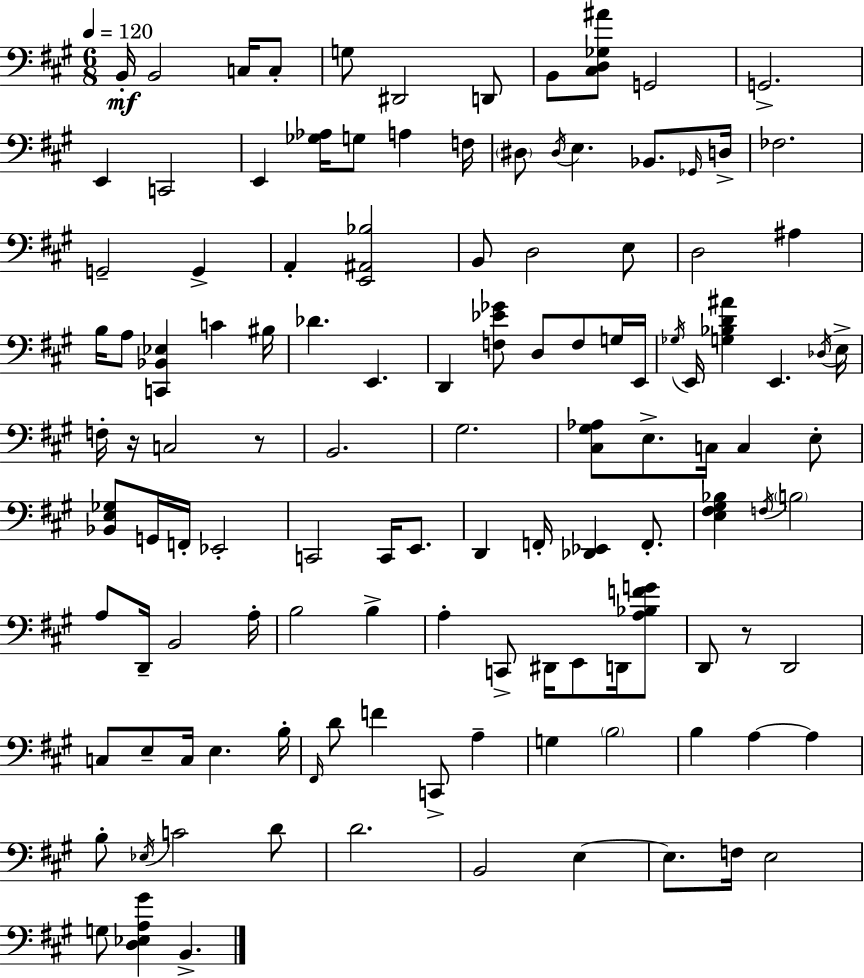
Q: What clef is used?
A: bass